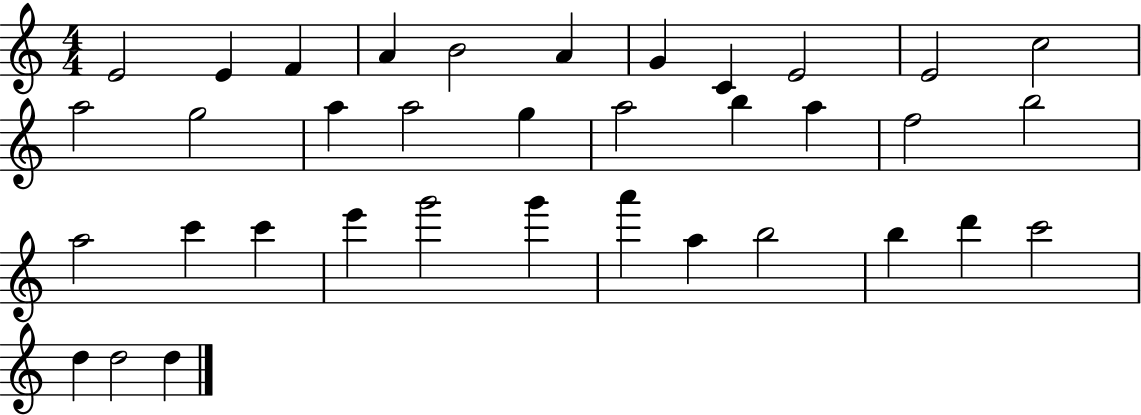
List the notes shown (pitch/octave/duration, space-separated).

E4/h E4/q F4/q A4/q B4/h A4/q G4/q C4/q E4/h E4/h C5/h A5/h G5/h A5/q A5/h G5/q A5/h B5/q A5/q F5/h B5/h A5/h C6/q C6/q E6/q G6/h G6/q A6/q A5/q B5/h B5/q D6/q C6/h D5/q D5/h D5/q